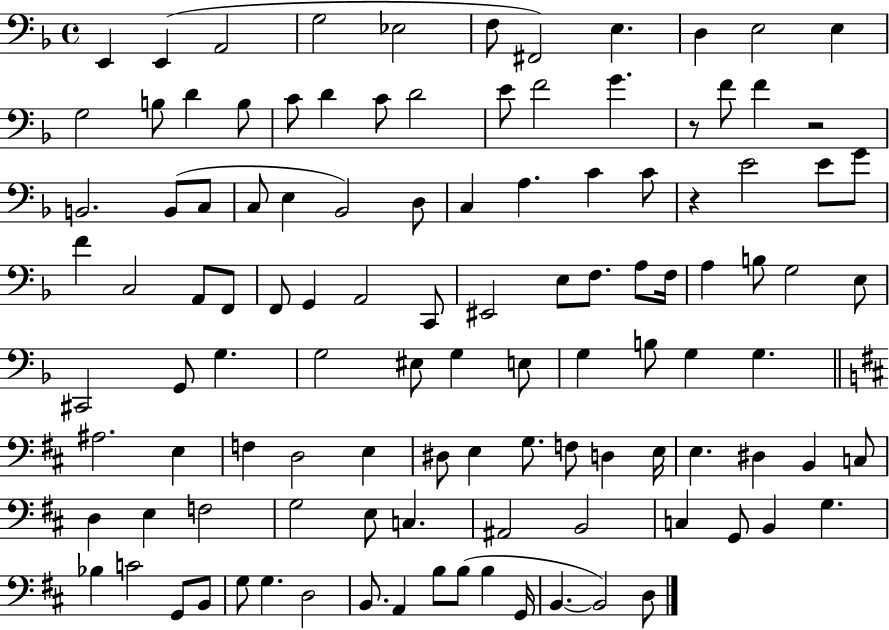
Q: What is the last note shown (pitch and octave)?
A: D3